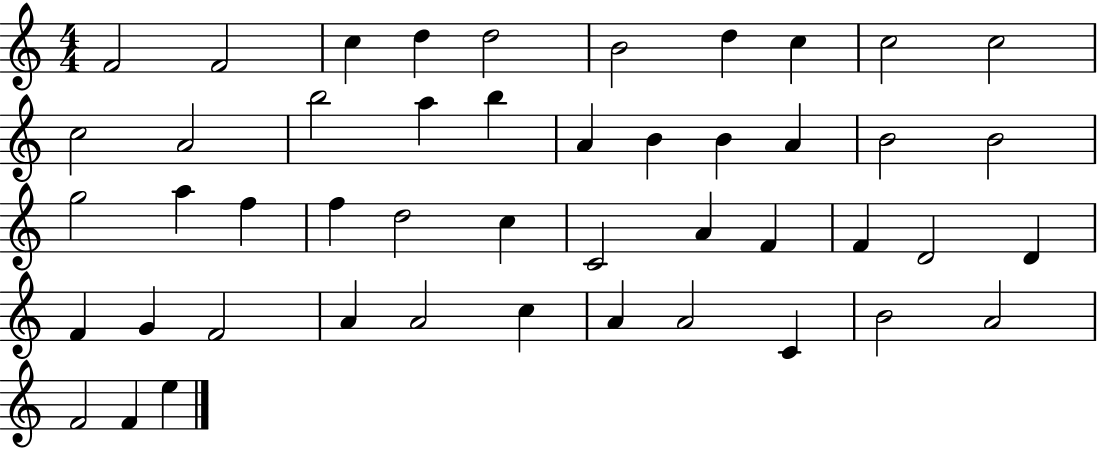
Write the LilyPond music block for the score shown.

{
  \clef treble
  \numericTimeSignature
  \time 4/4
  \key c \major
  f'2 f'2 | c''4 d''4 d''2 | b'2 d''4 c''4 | c''2 c''2 | \break c''2 a'2 | b''2 a''4 b''4 | a'4 b'4 b'4 a'4 | b'2 b'2 | \break g''2 a''4 f''4 | f''4 d''2 c''4 | c'2 a'4 f'4 | f'4 d'2 d'4 | \break f'4 g'4 f'2 | a'4 a'2 c''4 | a'4 a'2 c'4 | b'2 a'2 | \break f'2 f'4 e''4 | \bar "|."
}